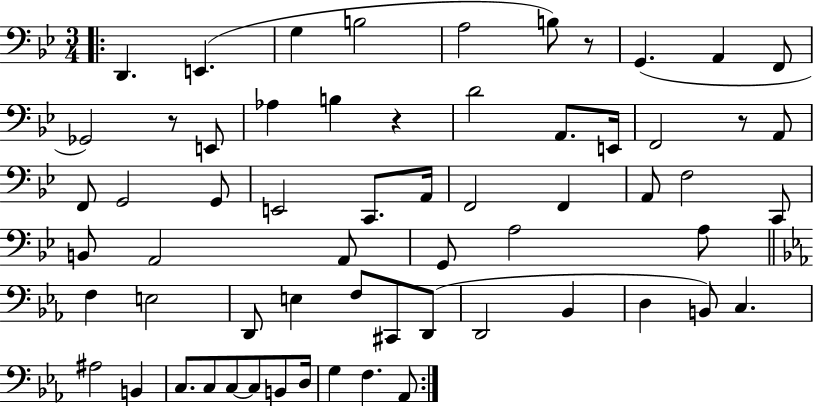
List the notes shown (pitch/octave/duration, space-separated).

D2/q. E2/q. G3/q B3/h A3/h B3/e R/e G2/q. A2/q F2/e Gb2/h R/e E2/e Ab3/q B3/q R/q D4/h A2/e. E2/s F2/h R/e A2/e F2/e G2/h G2/e E2/h C2/e. A2/s F2/h F2/q A2/e F3/h C2/e B2/e A2/h A2/e G2/e A3/h A3/e F3/q E3/h D2/e E3/q F3/e C#2/e D2/e D2/h Bb2/q D3/q B2/e C3/q. A#3/h B2/q C3/e. C3/e C3/e C3/e B2/e D3/s G3/q F3/q. Ab2/e